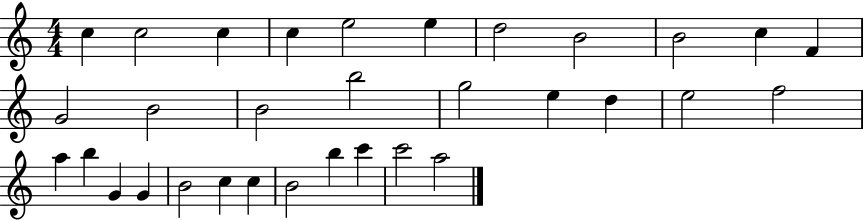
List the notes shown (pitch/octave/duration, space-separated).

C5/q C5/h C5/q C5/q E5/h E5/q D5/h B4/h B4/h C5/q F4/q G4/h B4/h B4/h B5/h G5/h E5/q D5/q E5/h F5/h A5/q B5/q G4/q G4/q B4/h C5/q C5/q B4/h B5/q C6/q C6/h A5/h